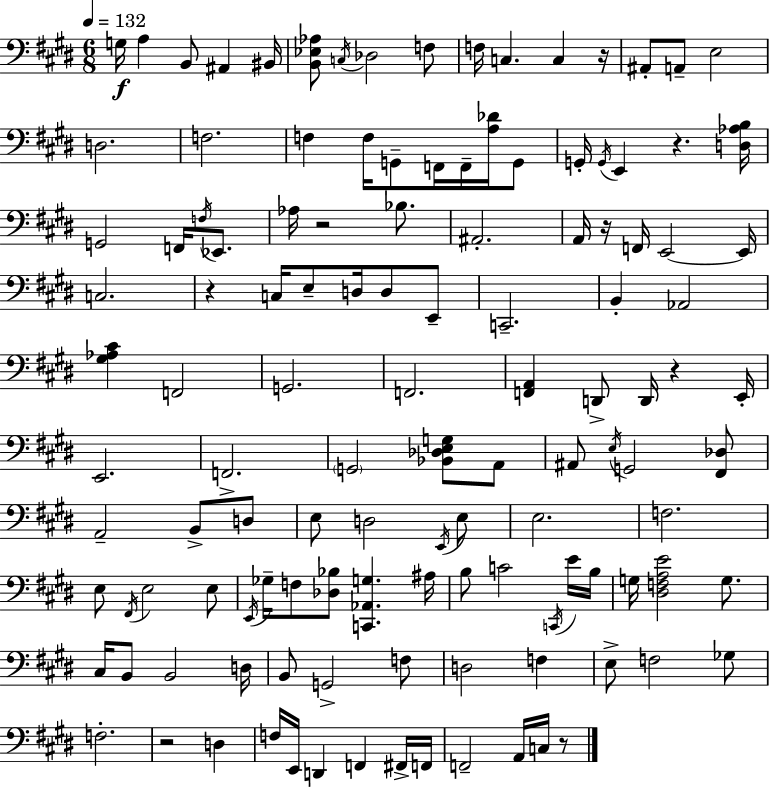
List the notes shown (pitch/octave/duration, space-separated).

G3/s A3/q B2/e A#2/q B#2/s [B2,Eb3,Ab3]/e {C3/s} Db3/h F3/e F3/s C3/q. C3/q R/s A#2/e A2/e E3/h D3/h. F3/h. F3/q F3/s G2/e F2/s F2/s [A3,Db4]/s G2/e G2/s {G2/s} E2/q R/q. [D3,Ab3,B3]/s G2/h F2/s {F3/s} Eb2/e. Ab3/s R/h Bb3/e. A#2/h. A2/s R/s F2/s E2/h E2/s C3/h. R/q C3/s E3/e D3/s D3/e E2/e C2/h. B2/q Ab2/h [G#3,Ab3,C#4]/q F2/h G2/h. F2/h. [F2,A2]/q D2/e D2/s R/q E2/s E2/h. F2/h. G2/h [Bb2,Db3,E3,G3]/e A2/e A#2/e {E3/s} G2/h [F#2,Db3]/e A2/h B2/e D3/e E3/e D3/h {E2/s} E3/e E3/h. F3/h. E3/e {F#2/s} E3/h E3/e {E2/s} Gb3/s F3/e [Db3,Bb3]/e [C2,Ab2,G3]/q. A#3/s B3/e C4/h {C2/s} E4/s B3/s G3/s [D#3,F3,A3,E4]/h G3/e. C#3/s B2/e B2/h D3/s B2/e G2/h F3/e D3/h F3/q E3/e F3/h Gb3/e F3/h. R/h D3/q F3/s E2/s D2/q F2/q F#2/s F2/s F2/h A2/s C3/s R/e